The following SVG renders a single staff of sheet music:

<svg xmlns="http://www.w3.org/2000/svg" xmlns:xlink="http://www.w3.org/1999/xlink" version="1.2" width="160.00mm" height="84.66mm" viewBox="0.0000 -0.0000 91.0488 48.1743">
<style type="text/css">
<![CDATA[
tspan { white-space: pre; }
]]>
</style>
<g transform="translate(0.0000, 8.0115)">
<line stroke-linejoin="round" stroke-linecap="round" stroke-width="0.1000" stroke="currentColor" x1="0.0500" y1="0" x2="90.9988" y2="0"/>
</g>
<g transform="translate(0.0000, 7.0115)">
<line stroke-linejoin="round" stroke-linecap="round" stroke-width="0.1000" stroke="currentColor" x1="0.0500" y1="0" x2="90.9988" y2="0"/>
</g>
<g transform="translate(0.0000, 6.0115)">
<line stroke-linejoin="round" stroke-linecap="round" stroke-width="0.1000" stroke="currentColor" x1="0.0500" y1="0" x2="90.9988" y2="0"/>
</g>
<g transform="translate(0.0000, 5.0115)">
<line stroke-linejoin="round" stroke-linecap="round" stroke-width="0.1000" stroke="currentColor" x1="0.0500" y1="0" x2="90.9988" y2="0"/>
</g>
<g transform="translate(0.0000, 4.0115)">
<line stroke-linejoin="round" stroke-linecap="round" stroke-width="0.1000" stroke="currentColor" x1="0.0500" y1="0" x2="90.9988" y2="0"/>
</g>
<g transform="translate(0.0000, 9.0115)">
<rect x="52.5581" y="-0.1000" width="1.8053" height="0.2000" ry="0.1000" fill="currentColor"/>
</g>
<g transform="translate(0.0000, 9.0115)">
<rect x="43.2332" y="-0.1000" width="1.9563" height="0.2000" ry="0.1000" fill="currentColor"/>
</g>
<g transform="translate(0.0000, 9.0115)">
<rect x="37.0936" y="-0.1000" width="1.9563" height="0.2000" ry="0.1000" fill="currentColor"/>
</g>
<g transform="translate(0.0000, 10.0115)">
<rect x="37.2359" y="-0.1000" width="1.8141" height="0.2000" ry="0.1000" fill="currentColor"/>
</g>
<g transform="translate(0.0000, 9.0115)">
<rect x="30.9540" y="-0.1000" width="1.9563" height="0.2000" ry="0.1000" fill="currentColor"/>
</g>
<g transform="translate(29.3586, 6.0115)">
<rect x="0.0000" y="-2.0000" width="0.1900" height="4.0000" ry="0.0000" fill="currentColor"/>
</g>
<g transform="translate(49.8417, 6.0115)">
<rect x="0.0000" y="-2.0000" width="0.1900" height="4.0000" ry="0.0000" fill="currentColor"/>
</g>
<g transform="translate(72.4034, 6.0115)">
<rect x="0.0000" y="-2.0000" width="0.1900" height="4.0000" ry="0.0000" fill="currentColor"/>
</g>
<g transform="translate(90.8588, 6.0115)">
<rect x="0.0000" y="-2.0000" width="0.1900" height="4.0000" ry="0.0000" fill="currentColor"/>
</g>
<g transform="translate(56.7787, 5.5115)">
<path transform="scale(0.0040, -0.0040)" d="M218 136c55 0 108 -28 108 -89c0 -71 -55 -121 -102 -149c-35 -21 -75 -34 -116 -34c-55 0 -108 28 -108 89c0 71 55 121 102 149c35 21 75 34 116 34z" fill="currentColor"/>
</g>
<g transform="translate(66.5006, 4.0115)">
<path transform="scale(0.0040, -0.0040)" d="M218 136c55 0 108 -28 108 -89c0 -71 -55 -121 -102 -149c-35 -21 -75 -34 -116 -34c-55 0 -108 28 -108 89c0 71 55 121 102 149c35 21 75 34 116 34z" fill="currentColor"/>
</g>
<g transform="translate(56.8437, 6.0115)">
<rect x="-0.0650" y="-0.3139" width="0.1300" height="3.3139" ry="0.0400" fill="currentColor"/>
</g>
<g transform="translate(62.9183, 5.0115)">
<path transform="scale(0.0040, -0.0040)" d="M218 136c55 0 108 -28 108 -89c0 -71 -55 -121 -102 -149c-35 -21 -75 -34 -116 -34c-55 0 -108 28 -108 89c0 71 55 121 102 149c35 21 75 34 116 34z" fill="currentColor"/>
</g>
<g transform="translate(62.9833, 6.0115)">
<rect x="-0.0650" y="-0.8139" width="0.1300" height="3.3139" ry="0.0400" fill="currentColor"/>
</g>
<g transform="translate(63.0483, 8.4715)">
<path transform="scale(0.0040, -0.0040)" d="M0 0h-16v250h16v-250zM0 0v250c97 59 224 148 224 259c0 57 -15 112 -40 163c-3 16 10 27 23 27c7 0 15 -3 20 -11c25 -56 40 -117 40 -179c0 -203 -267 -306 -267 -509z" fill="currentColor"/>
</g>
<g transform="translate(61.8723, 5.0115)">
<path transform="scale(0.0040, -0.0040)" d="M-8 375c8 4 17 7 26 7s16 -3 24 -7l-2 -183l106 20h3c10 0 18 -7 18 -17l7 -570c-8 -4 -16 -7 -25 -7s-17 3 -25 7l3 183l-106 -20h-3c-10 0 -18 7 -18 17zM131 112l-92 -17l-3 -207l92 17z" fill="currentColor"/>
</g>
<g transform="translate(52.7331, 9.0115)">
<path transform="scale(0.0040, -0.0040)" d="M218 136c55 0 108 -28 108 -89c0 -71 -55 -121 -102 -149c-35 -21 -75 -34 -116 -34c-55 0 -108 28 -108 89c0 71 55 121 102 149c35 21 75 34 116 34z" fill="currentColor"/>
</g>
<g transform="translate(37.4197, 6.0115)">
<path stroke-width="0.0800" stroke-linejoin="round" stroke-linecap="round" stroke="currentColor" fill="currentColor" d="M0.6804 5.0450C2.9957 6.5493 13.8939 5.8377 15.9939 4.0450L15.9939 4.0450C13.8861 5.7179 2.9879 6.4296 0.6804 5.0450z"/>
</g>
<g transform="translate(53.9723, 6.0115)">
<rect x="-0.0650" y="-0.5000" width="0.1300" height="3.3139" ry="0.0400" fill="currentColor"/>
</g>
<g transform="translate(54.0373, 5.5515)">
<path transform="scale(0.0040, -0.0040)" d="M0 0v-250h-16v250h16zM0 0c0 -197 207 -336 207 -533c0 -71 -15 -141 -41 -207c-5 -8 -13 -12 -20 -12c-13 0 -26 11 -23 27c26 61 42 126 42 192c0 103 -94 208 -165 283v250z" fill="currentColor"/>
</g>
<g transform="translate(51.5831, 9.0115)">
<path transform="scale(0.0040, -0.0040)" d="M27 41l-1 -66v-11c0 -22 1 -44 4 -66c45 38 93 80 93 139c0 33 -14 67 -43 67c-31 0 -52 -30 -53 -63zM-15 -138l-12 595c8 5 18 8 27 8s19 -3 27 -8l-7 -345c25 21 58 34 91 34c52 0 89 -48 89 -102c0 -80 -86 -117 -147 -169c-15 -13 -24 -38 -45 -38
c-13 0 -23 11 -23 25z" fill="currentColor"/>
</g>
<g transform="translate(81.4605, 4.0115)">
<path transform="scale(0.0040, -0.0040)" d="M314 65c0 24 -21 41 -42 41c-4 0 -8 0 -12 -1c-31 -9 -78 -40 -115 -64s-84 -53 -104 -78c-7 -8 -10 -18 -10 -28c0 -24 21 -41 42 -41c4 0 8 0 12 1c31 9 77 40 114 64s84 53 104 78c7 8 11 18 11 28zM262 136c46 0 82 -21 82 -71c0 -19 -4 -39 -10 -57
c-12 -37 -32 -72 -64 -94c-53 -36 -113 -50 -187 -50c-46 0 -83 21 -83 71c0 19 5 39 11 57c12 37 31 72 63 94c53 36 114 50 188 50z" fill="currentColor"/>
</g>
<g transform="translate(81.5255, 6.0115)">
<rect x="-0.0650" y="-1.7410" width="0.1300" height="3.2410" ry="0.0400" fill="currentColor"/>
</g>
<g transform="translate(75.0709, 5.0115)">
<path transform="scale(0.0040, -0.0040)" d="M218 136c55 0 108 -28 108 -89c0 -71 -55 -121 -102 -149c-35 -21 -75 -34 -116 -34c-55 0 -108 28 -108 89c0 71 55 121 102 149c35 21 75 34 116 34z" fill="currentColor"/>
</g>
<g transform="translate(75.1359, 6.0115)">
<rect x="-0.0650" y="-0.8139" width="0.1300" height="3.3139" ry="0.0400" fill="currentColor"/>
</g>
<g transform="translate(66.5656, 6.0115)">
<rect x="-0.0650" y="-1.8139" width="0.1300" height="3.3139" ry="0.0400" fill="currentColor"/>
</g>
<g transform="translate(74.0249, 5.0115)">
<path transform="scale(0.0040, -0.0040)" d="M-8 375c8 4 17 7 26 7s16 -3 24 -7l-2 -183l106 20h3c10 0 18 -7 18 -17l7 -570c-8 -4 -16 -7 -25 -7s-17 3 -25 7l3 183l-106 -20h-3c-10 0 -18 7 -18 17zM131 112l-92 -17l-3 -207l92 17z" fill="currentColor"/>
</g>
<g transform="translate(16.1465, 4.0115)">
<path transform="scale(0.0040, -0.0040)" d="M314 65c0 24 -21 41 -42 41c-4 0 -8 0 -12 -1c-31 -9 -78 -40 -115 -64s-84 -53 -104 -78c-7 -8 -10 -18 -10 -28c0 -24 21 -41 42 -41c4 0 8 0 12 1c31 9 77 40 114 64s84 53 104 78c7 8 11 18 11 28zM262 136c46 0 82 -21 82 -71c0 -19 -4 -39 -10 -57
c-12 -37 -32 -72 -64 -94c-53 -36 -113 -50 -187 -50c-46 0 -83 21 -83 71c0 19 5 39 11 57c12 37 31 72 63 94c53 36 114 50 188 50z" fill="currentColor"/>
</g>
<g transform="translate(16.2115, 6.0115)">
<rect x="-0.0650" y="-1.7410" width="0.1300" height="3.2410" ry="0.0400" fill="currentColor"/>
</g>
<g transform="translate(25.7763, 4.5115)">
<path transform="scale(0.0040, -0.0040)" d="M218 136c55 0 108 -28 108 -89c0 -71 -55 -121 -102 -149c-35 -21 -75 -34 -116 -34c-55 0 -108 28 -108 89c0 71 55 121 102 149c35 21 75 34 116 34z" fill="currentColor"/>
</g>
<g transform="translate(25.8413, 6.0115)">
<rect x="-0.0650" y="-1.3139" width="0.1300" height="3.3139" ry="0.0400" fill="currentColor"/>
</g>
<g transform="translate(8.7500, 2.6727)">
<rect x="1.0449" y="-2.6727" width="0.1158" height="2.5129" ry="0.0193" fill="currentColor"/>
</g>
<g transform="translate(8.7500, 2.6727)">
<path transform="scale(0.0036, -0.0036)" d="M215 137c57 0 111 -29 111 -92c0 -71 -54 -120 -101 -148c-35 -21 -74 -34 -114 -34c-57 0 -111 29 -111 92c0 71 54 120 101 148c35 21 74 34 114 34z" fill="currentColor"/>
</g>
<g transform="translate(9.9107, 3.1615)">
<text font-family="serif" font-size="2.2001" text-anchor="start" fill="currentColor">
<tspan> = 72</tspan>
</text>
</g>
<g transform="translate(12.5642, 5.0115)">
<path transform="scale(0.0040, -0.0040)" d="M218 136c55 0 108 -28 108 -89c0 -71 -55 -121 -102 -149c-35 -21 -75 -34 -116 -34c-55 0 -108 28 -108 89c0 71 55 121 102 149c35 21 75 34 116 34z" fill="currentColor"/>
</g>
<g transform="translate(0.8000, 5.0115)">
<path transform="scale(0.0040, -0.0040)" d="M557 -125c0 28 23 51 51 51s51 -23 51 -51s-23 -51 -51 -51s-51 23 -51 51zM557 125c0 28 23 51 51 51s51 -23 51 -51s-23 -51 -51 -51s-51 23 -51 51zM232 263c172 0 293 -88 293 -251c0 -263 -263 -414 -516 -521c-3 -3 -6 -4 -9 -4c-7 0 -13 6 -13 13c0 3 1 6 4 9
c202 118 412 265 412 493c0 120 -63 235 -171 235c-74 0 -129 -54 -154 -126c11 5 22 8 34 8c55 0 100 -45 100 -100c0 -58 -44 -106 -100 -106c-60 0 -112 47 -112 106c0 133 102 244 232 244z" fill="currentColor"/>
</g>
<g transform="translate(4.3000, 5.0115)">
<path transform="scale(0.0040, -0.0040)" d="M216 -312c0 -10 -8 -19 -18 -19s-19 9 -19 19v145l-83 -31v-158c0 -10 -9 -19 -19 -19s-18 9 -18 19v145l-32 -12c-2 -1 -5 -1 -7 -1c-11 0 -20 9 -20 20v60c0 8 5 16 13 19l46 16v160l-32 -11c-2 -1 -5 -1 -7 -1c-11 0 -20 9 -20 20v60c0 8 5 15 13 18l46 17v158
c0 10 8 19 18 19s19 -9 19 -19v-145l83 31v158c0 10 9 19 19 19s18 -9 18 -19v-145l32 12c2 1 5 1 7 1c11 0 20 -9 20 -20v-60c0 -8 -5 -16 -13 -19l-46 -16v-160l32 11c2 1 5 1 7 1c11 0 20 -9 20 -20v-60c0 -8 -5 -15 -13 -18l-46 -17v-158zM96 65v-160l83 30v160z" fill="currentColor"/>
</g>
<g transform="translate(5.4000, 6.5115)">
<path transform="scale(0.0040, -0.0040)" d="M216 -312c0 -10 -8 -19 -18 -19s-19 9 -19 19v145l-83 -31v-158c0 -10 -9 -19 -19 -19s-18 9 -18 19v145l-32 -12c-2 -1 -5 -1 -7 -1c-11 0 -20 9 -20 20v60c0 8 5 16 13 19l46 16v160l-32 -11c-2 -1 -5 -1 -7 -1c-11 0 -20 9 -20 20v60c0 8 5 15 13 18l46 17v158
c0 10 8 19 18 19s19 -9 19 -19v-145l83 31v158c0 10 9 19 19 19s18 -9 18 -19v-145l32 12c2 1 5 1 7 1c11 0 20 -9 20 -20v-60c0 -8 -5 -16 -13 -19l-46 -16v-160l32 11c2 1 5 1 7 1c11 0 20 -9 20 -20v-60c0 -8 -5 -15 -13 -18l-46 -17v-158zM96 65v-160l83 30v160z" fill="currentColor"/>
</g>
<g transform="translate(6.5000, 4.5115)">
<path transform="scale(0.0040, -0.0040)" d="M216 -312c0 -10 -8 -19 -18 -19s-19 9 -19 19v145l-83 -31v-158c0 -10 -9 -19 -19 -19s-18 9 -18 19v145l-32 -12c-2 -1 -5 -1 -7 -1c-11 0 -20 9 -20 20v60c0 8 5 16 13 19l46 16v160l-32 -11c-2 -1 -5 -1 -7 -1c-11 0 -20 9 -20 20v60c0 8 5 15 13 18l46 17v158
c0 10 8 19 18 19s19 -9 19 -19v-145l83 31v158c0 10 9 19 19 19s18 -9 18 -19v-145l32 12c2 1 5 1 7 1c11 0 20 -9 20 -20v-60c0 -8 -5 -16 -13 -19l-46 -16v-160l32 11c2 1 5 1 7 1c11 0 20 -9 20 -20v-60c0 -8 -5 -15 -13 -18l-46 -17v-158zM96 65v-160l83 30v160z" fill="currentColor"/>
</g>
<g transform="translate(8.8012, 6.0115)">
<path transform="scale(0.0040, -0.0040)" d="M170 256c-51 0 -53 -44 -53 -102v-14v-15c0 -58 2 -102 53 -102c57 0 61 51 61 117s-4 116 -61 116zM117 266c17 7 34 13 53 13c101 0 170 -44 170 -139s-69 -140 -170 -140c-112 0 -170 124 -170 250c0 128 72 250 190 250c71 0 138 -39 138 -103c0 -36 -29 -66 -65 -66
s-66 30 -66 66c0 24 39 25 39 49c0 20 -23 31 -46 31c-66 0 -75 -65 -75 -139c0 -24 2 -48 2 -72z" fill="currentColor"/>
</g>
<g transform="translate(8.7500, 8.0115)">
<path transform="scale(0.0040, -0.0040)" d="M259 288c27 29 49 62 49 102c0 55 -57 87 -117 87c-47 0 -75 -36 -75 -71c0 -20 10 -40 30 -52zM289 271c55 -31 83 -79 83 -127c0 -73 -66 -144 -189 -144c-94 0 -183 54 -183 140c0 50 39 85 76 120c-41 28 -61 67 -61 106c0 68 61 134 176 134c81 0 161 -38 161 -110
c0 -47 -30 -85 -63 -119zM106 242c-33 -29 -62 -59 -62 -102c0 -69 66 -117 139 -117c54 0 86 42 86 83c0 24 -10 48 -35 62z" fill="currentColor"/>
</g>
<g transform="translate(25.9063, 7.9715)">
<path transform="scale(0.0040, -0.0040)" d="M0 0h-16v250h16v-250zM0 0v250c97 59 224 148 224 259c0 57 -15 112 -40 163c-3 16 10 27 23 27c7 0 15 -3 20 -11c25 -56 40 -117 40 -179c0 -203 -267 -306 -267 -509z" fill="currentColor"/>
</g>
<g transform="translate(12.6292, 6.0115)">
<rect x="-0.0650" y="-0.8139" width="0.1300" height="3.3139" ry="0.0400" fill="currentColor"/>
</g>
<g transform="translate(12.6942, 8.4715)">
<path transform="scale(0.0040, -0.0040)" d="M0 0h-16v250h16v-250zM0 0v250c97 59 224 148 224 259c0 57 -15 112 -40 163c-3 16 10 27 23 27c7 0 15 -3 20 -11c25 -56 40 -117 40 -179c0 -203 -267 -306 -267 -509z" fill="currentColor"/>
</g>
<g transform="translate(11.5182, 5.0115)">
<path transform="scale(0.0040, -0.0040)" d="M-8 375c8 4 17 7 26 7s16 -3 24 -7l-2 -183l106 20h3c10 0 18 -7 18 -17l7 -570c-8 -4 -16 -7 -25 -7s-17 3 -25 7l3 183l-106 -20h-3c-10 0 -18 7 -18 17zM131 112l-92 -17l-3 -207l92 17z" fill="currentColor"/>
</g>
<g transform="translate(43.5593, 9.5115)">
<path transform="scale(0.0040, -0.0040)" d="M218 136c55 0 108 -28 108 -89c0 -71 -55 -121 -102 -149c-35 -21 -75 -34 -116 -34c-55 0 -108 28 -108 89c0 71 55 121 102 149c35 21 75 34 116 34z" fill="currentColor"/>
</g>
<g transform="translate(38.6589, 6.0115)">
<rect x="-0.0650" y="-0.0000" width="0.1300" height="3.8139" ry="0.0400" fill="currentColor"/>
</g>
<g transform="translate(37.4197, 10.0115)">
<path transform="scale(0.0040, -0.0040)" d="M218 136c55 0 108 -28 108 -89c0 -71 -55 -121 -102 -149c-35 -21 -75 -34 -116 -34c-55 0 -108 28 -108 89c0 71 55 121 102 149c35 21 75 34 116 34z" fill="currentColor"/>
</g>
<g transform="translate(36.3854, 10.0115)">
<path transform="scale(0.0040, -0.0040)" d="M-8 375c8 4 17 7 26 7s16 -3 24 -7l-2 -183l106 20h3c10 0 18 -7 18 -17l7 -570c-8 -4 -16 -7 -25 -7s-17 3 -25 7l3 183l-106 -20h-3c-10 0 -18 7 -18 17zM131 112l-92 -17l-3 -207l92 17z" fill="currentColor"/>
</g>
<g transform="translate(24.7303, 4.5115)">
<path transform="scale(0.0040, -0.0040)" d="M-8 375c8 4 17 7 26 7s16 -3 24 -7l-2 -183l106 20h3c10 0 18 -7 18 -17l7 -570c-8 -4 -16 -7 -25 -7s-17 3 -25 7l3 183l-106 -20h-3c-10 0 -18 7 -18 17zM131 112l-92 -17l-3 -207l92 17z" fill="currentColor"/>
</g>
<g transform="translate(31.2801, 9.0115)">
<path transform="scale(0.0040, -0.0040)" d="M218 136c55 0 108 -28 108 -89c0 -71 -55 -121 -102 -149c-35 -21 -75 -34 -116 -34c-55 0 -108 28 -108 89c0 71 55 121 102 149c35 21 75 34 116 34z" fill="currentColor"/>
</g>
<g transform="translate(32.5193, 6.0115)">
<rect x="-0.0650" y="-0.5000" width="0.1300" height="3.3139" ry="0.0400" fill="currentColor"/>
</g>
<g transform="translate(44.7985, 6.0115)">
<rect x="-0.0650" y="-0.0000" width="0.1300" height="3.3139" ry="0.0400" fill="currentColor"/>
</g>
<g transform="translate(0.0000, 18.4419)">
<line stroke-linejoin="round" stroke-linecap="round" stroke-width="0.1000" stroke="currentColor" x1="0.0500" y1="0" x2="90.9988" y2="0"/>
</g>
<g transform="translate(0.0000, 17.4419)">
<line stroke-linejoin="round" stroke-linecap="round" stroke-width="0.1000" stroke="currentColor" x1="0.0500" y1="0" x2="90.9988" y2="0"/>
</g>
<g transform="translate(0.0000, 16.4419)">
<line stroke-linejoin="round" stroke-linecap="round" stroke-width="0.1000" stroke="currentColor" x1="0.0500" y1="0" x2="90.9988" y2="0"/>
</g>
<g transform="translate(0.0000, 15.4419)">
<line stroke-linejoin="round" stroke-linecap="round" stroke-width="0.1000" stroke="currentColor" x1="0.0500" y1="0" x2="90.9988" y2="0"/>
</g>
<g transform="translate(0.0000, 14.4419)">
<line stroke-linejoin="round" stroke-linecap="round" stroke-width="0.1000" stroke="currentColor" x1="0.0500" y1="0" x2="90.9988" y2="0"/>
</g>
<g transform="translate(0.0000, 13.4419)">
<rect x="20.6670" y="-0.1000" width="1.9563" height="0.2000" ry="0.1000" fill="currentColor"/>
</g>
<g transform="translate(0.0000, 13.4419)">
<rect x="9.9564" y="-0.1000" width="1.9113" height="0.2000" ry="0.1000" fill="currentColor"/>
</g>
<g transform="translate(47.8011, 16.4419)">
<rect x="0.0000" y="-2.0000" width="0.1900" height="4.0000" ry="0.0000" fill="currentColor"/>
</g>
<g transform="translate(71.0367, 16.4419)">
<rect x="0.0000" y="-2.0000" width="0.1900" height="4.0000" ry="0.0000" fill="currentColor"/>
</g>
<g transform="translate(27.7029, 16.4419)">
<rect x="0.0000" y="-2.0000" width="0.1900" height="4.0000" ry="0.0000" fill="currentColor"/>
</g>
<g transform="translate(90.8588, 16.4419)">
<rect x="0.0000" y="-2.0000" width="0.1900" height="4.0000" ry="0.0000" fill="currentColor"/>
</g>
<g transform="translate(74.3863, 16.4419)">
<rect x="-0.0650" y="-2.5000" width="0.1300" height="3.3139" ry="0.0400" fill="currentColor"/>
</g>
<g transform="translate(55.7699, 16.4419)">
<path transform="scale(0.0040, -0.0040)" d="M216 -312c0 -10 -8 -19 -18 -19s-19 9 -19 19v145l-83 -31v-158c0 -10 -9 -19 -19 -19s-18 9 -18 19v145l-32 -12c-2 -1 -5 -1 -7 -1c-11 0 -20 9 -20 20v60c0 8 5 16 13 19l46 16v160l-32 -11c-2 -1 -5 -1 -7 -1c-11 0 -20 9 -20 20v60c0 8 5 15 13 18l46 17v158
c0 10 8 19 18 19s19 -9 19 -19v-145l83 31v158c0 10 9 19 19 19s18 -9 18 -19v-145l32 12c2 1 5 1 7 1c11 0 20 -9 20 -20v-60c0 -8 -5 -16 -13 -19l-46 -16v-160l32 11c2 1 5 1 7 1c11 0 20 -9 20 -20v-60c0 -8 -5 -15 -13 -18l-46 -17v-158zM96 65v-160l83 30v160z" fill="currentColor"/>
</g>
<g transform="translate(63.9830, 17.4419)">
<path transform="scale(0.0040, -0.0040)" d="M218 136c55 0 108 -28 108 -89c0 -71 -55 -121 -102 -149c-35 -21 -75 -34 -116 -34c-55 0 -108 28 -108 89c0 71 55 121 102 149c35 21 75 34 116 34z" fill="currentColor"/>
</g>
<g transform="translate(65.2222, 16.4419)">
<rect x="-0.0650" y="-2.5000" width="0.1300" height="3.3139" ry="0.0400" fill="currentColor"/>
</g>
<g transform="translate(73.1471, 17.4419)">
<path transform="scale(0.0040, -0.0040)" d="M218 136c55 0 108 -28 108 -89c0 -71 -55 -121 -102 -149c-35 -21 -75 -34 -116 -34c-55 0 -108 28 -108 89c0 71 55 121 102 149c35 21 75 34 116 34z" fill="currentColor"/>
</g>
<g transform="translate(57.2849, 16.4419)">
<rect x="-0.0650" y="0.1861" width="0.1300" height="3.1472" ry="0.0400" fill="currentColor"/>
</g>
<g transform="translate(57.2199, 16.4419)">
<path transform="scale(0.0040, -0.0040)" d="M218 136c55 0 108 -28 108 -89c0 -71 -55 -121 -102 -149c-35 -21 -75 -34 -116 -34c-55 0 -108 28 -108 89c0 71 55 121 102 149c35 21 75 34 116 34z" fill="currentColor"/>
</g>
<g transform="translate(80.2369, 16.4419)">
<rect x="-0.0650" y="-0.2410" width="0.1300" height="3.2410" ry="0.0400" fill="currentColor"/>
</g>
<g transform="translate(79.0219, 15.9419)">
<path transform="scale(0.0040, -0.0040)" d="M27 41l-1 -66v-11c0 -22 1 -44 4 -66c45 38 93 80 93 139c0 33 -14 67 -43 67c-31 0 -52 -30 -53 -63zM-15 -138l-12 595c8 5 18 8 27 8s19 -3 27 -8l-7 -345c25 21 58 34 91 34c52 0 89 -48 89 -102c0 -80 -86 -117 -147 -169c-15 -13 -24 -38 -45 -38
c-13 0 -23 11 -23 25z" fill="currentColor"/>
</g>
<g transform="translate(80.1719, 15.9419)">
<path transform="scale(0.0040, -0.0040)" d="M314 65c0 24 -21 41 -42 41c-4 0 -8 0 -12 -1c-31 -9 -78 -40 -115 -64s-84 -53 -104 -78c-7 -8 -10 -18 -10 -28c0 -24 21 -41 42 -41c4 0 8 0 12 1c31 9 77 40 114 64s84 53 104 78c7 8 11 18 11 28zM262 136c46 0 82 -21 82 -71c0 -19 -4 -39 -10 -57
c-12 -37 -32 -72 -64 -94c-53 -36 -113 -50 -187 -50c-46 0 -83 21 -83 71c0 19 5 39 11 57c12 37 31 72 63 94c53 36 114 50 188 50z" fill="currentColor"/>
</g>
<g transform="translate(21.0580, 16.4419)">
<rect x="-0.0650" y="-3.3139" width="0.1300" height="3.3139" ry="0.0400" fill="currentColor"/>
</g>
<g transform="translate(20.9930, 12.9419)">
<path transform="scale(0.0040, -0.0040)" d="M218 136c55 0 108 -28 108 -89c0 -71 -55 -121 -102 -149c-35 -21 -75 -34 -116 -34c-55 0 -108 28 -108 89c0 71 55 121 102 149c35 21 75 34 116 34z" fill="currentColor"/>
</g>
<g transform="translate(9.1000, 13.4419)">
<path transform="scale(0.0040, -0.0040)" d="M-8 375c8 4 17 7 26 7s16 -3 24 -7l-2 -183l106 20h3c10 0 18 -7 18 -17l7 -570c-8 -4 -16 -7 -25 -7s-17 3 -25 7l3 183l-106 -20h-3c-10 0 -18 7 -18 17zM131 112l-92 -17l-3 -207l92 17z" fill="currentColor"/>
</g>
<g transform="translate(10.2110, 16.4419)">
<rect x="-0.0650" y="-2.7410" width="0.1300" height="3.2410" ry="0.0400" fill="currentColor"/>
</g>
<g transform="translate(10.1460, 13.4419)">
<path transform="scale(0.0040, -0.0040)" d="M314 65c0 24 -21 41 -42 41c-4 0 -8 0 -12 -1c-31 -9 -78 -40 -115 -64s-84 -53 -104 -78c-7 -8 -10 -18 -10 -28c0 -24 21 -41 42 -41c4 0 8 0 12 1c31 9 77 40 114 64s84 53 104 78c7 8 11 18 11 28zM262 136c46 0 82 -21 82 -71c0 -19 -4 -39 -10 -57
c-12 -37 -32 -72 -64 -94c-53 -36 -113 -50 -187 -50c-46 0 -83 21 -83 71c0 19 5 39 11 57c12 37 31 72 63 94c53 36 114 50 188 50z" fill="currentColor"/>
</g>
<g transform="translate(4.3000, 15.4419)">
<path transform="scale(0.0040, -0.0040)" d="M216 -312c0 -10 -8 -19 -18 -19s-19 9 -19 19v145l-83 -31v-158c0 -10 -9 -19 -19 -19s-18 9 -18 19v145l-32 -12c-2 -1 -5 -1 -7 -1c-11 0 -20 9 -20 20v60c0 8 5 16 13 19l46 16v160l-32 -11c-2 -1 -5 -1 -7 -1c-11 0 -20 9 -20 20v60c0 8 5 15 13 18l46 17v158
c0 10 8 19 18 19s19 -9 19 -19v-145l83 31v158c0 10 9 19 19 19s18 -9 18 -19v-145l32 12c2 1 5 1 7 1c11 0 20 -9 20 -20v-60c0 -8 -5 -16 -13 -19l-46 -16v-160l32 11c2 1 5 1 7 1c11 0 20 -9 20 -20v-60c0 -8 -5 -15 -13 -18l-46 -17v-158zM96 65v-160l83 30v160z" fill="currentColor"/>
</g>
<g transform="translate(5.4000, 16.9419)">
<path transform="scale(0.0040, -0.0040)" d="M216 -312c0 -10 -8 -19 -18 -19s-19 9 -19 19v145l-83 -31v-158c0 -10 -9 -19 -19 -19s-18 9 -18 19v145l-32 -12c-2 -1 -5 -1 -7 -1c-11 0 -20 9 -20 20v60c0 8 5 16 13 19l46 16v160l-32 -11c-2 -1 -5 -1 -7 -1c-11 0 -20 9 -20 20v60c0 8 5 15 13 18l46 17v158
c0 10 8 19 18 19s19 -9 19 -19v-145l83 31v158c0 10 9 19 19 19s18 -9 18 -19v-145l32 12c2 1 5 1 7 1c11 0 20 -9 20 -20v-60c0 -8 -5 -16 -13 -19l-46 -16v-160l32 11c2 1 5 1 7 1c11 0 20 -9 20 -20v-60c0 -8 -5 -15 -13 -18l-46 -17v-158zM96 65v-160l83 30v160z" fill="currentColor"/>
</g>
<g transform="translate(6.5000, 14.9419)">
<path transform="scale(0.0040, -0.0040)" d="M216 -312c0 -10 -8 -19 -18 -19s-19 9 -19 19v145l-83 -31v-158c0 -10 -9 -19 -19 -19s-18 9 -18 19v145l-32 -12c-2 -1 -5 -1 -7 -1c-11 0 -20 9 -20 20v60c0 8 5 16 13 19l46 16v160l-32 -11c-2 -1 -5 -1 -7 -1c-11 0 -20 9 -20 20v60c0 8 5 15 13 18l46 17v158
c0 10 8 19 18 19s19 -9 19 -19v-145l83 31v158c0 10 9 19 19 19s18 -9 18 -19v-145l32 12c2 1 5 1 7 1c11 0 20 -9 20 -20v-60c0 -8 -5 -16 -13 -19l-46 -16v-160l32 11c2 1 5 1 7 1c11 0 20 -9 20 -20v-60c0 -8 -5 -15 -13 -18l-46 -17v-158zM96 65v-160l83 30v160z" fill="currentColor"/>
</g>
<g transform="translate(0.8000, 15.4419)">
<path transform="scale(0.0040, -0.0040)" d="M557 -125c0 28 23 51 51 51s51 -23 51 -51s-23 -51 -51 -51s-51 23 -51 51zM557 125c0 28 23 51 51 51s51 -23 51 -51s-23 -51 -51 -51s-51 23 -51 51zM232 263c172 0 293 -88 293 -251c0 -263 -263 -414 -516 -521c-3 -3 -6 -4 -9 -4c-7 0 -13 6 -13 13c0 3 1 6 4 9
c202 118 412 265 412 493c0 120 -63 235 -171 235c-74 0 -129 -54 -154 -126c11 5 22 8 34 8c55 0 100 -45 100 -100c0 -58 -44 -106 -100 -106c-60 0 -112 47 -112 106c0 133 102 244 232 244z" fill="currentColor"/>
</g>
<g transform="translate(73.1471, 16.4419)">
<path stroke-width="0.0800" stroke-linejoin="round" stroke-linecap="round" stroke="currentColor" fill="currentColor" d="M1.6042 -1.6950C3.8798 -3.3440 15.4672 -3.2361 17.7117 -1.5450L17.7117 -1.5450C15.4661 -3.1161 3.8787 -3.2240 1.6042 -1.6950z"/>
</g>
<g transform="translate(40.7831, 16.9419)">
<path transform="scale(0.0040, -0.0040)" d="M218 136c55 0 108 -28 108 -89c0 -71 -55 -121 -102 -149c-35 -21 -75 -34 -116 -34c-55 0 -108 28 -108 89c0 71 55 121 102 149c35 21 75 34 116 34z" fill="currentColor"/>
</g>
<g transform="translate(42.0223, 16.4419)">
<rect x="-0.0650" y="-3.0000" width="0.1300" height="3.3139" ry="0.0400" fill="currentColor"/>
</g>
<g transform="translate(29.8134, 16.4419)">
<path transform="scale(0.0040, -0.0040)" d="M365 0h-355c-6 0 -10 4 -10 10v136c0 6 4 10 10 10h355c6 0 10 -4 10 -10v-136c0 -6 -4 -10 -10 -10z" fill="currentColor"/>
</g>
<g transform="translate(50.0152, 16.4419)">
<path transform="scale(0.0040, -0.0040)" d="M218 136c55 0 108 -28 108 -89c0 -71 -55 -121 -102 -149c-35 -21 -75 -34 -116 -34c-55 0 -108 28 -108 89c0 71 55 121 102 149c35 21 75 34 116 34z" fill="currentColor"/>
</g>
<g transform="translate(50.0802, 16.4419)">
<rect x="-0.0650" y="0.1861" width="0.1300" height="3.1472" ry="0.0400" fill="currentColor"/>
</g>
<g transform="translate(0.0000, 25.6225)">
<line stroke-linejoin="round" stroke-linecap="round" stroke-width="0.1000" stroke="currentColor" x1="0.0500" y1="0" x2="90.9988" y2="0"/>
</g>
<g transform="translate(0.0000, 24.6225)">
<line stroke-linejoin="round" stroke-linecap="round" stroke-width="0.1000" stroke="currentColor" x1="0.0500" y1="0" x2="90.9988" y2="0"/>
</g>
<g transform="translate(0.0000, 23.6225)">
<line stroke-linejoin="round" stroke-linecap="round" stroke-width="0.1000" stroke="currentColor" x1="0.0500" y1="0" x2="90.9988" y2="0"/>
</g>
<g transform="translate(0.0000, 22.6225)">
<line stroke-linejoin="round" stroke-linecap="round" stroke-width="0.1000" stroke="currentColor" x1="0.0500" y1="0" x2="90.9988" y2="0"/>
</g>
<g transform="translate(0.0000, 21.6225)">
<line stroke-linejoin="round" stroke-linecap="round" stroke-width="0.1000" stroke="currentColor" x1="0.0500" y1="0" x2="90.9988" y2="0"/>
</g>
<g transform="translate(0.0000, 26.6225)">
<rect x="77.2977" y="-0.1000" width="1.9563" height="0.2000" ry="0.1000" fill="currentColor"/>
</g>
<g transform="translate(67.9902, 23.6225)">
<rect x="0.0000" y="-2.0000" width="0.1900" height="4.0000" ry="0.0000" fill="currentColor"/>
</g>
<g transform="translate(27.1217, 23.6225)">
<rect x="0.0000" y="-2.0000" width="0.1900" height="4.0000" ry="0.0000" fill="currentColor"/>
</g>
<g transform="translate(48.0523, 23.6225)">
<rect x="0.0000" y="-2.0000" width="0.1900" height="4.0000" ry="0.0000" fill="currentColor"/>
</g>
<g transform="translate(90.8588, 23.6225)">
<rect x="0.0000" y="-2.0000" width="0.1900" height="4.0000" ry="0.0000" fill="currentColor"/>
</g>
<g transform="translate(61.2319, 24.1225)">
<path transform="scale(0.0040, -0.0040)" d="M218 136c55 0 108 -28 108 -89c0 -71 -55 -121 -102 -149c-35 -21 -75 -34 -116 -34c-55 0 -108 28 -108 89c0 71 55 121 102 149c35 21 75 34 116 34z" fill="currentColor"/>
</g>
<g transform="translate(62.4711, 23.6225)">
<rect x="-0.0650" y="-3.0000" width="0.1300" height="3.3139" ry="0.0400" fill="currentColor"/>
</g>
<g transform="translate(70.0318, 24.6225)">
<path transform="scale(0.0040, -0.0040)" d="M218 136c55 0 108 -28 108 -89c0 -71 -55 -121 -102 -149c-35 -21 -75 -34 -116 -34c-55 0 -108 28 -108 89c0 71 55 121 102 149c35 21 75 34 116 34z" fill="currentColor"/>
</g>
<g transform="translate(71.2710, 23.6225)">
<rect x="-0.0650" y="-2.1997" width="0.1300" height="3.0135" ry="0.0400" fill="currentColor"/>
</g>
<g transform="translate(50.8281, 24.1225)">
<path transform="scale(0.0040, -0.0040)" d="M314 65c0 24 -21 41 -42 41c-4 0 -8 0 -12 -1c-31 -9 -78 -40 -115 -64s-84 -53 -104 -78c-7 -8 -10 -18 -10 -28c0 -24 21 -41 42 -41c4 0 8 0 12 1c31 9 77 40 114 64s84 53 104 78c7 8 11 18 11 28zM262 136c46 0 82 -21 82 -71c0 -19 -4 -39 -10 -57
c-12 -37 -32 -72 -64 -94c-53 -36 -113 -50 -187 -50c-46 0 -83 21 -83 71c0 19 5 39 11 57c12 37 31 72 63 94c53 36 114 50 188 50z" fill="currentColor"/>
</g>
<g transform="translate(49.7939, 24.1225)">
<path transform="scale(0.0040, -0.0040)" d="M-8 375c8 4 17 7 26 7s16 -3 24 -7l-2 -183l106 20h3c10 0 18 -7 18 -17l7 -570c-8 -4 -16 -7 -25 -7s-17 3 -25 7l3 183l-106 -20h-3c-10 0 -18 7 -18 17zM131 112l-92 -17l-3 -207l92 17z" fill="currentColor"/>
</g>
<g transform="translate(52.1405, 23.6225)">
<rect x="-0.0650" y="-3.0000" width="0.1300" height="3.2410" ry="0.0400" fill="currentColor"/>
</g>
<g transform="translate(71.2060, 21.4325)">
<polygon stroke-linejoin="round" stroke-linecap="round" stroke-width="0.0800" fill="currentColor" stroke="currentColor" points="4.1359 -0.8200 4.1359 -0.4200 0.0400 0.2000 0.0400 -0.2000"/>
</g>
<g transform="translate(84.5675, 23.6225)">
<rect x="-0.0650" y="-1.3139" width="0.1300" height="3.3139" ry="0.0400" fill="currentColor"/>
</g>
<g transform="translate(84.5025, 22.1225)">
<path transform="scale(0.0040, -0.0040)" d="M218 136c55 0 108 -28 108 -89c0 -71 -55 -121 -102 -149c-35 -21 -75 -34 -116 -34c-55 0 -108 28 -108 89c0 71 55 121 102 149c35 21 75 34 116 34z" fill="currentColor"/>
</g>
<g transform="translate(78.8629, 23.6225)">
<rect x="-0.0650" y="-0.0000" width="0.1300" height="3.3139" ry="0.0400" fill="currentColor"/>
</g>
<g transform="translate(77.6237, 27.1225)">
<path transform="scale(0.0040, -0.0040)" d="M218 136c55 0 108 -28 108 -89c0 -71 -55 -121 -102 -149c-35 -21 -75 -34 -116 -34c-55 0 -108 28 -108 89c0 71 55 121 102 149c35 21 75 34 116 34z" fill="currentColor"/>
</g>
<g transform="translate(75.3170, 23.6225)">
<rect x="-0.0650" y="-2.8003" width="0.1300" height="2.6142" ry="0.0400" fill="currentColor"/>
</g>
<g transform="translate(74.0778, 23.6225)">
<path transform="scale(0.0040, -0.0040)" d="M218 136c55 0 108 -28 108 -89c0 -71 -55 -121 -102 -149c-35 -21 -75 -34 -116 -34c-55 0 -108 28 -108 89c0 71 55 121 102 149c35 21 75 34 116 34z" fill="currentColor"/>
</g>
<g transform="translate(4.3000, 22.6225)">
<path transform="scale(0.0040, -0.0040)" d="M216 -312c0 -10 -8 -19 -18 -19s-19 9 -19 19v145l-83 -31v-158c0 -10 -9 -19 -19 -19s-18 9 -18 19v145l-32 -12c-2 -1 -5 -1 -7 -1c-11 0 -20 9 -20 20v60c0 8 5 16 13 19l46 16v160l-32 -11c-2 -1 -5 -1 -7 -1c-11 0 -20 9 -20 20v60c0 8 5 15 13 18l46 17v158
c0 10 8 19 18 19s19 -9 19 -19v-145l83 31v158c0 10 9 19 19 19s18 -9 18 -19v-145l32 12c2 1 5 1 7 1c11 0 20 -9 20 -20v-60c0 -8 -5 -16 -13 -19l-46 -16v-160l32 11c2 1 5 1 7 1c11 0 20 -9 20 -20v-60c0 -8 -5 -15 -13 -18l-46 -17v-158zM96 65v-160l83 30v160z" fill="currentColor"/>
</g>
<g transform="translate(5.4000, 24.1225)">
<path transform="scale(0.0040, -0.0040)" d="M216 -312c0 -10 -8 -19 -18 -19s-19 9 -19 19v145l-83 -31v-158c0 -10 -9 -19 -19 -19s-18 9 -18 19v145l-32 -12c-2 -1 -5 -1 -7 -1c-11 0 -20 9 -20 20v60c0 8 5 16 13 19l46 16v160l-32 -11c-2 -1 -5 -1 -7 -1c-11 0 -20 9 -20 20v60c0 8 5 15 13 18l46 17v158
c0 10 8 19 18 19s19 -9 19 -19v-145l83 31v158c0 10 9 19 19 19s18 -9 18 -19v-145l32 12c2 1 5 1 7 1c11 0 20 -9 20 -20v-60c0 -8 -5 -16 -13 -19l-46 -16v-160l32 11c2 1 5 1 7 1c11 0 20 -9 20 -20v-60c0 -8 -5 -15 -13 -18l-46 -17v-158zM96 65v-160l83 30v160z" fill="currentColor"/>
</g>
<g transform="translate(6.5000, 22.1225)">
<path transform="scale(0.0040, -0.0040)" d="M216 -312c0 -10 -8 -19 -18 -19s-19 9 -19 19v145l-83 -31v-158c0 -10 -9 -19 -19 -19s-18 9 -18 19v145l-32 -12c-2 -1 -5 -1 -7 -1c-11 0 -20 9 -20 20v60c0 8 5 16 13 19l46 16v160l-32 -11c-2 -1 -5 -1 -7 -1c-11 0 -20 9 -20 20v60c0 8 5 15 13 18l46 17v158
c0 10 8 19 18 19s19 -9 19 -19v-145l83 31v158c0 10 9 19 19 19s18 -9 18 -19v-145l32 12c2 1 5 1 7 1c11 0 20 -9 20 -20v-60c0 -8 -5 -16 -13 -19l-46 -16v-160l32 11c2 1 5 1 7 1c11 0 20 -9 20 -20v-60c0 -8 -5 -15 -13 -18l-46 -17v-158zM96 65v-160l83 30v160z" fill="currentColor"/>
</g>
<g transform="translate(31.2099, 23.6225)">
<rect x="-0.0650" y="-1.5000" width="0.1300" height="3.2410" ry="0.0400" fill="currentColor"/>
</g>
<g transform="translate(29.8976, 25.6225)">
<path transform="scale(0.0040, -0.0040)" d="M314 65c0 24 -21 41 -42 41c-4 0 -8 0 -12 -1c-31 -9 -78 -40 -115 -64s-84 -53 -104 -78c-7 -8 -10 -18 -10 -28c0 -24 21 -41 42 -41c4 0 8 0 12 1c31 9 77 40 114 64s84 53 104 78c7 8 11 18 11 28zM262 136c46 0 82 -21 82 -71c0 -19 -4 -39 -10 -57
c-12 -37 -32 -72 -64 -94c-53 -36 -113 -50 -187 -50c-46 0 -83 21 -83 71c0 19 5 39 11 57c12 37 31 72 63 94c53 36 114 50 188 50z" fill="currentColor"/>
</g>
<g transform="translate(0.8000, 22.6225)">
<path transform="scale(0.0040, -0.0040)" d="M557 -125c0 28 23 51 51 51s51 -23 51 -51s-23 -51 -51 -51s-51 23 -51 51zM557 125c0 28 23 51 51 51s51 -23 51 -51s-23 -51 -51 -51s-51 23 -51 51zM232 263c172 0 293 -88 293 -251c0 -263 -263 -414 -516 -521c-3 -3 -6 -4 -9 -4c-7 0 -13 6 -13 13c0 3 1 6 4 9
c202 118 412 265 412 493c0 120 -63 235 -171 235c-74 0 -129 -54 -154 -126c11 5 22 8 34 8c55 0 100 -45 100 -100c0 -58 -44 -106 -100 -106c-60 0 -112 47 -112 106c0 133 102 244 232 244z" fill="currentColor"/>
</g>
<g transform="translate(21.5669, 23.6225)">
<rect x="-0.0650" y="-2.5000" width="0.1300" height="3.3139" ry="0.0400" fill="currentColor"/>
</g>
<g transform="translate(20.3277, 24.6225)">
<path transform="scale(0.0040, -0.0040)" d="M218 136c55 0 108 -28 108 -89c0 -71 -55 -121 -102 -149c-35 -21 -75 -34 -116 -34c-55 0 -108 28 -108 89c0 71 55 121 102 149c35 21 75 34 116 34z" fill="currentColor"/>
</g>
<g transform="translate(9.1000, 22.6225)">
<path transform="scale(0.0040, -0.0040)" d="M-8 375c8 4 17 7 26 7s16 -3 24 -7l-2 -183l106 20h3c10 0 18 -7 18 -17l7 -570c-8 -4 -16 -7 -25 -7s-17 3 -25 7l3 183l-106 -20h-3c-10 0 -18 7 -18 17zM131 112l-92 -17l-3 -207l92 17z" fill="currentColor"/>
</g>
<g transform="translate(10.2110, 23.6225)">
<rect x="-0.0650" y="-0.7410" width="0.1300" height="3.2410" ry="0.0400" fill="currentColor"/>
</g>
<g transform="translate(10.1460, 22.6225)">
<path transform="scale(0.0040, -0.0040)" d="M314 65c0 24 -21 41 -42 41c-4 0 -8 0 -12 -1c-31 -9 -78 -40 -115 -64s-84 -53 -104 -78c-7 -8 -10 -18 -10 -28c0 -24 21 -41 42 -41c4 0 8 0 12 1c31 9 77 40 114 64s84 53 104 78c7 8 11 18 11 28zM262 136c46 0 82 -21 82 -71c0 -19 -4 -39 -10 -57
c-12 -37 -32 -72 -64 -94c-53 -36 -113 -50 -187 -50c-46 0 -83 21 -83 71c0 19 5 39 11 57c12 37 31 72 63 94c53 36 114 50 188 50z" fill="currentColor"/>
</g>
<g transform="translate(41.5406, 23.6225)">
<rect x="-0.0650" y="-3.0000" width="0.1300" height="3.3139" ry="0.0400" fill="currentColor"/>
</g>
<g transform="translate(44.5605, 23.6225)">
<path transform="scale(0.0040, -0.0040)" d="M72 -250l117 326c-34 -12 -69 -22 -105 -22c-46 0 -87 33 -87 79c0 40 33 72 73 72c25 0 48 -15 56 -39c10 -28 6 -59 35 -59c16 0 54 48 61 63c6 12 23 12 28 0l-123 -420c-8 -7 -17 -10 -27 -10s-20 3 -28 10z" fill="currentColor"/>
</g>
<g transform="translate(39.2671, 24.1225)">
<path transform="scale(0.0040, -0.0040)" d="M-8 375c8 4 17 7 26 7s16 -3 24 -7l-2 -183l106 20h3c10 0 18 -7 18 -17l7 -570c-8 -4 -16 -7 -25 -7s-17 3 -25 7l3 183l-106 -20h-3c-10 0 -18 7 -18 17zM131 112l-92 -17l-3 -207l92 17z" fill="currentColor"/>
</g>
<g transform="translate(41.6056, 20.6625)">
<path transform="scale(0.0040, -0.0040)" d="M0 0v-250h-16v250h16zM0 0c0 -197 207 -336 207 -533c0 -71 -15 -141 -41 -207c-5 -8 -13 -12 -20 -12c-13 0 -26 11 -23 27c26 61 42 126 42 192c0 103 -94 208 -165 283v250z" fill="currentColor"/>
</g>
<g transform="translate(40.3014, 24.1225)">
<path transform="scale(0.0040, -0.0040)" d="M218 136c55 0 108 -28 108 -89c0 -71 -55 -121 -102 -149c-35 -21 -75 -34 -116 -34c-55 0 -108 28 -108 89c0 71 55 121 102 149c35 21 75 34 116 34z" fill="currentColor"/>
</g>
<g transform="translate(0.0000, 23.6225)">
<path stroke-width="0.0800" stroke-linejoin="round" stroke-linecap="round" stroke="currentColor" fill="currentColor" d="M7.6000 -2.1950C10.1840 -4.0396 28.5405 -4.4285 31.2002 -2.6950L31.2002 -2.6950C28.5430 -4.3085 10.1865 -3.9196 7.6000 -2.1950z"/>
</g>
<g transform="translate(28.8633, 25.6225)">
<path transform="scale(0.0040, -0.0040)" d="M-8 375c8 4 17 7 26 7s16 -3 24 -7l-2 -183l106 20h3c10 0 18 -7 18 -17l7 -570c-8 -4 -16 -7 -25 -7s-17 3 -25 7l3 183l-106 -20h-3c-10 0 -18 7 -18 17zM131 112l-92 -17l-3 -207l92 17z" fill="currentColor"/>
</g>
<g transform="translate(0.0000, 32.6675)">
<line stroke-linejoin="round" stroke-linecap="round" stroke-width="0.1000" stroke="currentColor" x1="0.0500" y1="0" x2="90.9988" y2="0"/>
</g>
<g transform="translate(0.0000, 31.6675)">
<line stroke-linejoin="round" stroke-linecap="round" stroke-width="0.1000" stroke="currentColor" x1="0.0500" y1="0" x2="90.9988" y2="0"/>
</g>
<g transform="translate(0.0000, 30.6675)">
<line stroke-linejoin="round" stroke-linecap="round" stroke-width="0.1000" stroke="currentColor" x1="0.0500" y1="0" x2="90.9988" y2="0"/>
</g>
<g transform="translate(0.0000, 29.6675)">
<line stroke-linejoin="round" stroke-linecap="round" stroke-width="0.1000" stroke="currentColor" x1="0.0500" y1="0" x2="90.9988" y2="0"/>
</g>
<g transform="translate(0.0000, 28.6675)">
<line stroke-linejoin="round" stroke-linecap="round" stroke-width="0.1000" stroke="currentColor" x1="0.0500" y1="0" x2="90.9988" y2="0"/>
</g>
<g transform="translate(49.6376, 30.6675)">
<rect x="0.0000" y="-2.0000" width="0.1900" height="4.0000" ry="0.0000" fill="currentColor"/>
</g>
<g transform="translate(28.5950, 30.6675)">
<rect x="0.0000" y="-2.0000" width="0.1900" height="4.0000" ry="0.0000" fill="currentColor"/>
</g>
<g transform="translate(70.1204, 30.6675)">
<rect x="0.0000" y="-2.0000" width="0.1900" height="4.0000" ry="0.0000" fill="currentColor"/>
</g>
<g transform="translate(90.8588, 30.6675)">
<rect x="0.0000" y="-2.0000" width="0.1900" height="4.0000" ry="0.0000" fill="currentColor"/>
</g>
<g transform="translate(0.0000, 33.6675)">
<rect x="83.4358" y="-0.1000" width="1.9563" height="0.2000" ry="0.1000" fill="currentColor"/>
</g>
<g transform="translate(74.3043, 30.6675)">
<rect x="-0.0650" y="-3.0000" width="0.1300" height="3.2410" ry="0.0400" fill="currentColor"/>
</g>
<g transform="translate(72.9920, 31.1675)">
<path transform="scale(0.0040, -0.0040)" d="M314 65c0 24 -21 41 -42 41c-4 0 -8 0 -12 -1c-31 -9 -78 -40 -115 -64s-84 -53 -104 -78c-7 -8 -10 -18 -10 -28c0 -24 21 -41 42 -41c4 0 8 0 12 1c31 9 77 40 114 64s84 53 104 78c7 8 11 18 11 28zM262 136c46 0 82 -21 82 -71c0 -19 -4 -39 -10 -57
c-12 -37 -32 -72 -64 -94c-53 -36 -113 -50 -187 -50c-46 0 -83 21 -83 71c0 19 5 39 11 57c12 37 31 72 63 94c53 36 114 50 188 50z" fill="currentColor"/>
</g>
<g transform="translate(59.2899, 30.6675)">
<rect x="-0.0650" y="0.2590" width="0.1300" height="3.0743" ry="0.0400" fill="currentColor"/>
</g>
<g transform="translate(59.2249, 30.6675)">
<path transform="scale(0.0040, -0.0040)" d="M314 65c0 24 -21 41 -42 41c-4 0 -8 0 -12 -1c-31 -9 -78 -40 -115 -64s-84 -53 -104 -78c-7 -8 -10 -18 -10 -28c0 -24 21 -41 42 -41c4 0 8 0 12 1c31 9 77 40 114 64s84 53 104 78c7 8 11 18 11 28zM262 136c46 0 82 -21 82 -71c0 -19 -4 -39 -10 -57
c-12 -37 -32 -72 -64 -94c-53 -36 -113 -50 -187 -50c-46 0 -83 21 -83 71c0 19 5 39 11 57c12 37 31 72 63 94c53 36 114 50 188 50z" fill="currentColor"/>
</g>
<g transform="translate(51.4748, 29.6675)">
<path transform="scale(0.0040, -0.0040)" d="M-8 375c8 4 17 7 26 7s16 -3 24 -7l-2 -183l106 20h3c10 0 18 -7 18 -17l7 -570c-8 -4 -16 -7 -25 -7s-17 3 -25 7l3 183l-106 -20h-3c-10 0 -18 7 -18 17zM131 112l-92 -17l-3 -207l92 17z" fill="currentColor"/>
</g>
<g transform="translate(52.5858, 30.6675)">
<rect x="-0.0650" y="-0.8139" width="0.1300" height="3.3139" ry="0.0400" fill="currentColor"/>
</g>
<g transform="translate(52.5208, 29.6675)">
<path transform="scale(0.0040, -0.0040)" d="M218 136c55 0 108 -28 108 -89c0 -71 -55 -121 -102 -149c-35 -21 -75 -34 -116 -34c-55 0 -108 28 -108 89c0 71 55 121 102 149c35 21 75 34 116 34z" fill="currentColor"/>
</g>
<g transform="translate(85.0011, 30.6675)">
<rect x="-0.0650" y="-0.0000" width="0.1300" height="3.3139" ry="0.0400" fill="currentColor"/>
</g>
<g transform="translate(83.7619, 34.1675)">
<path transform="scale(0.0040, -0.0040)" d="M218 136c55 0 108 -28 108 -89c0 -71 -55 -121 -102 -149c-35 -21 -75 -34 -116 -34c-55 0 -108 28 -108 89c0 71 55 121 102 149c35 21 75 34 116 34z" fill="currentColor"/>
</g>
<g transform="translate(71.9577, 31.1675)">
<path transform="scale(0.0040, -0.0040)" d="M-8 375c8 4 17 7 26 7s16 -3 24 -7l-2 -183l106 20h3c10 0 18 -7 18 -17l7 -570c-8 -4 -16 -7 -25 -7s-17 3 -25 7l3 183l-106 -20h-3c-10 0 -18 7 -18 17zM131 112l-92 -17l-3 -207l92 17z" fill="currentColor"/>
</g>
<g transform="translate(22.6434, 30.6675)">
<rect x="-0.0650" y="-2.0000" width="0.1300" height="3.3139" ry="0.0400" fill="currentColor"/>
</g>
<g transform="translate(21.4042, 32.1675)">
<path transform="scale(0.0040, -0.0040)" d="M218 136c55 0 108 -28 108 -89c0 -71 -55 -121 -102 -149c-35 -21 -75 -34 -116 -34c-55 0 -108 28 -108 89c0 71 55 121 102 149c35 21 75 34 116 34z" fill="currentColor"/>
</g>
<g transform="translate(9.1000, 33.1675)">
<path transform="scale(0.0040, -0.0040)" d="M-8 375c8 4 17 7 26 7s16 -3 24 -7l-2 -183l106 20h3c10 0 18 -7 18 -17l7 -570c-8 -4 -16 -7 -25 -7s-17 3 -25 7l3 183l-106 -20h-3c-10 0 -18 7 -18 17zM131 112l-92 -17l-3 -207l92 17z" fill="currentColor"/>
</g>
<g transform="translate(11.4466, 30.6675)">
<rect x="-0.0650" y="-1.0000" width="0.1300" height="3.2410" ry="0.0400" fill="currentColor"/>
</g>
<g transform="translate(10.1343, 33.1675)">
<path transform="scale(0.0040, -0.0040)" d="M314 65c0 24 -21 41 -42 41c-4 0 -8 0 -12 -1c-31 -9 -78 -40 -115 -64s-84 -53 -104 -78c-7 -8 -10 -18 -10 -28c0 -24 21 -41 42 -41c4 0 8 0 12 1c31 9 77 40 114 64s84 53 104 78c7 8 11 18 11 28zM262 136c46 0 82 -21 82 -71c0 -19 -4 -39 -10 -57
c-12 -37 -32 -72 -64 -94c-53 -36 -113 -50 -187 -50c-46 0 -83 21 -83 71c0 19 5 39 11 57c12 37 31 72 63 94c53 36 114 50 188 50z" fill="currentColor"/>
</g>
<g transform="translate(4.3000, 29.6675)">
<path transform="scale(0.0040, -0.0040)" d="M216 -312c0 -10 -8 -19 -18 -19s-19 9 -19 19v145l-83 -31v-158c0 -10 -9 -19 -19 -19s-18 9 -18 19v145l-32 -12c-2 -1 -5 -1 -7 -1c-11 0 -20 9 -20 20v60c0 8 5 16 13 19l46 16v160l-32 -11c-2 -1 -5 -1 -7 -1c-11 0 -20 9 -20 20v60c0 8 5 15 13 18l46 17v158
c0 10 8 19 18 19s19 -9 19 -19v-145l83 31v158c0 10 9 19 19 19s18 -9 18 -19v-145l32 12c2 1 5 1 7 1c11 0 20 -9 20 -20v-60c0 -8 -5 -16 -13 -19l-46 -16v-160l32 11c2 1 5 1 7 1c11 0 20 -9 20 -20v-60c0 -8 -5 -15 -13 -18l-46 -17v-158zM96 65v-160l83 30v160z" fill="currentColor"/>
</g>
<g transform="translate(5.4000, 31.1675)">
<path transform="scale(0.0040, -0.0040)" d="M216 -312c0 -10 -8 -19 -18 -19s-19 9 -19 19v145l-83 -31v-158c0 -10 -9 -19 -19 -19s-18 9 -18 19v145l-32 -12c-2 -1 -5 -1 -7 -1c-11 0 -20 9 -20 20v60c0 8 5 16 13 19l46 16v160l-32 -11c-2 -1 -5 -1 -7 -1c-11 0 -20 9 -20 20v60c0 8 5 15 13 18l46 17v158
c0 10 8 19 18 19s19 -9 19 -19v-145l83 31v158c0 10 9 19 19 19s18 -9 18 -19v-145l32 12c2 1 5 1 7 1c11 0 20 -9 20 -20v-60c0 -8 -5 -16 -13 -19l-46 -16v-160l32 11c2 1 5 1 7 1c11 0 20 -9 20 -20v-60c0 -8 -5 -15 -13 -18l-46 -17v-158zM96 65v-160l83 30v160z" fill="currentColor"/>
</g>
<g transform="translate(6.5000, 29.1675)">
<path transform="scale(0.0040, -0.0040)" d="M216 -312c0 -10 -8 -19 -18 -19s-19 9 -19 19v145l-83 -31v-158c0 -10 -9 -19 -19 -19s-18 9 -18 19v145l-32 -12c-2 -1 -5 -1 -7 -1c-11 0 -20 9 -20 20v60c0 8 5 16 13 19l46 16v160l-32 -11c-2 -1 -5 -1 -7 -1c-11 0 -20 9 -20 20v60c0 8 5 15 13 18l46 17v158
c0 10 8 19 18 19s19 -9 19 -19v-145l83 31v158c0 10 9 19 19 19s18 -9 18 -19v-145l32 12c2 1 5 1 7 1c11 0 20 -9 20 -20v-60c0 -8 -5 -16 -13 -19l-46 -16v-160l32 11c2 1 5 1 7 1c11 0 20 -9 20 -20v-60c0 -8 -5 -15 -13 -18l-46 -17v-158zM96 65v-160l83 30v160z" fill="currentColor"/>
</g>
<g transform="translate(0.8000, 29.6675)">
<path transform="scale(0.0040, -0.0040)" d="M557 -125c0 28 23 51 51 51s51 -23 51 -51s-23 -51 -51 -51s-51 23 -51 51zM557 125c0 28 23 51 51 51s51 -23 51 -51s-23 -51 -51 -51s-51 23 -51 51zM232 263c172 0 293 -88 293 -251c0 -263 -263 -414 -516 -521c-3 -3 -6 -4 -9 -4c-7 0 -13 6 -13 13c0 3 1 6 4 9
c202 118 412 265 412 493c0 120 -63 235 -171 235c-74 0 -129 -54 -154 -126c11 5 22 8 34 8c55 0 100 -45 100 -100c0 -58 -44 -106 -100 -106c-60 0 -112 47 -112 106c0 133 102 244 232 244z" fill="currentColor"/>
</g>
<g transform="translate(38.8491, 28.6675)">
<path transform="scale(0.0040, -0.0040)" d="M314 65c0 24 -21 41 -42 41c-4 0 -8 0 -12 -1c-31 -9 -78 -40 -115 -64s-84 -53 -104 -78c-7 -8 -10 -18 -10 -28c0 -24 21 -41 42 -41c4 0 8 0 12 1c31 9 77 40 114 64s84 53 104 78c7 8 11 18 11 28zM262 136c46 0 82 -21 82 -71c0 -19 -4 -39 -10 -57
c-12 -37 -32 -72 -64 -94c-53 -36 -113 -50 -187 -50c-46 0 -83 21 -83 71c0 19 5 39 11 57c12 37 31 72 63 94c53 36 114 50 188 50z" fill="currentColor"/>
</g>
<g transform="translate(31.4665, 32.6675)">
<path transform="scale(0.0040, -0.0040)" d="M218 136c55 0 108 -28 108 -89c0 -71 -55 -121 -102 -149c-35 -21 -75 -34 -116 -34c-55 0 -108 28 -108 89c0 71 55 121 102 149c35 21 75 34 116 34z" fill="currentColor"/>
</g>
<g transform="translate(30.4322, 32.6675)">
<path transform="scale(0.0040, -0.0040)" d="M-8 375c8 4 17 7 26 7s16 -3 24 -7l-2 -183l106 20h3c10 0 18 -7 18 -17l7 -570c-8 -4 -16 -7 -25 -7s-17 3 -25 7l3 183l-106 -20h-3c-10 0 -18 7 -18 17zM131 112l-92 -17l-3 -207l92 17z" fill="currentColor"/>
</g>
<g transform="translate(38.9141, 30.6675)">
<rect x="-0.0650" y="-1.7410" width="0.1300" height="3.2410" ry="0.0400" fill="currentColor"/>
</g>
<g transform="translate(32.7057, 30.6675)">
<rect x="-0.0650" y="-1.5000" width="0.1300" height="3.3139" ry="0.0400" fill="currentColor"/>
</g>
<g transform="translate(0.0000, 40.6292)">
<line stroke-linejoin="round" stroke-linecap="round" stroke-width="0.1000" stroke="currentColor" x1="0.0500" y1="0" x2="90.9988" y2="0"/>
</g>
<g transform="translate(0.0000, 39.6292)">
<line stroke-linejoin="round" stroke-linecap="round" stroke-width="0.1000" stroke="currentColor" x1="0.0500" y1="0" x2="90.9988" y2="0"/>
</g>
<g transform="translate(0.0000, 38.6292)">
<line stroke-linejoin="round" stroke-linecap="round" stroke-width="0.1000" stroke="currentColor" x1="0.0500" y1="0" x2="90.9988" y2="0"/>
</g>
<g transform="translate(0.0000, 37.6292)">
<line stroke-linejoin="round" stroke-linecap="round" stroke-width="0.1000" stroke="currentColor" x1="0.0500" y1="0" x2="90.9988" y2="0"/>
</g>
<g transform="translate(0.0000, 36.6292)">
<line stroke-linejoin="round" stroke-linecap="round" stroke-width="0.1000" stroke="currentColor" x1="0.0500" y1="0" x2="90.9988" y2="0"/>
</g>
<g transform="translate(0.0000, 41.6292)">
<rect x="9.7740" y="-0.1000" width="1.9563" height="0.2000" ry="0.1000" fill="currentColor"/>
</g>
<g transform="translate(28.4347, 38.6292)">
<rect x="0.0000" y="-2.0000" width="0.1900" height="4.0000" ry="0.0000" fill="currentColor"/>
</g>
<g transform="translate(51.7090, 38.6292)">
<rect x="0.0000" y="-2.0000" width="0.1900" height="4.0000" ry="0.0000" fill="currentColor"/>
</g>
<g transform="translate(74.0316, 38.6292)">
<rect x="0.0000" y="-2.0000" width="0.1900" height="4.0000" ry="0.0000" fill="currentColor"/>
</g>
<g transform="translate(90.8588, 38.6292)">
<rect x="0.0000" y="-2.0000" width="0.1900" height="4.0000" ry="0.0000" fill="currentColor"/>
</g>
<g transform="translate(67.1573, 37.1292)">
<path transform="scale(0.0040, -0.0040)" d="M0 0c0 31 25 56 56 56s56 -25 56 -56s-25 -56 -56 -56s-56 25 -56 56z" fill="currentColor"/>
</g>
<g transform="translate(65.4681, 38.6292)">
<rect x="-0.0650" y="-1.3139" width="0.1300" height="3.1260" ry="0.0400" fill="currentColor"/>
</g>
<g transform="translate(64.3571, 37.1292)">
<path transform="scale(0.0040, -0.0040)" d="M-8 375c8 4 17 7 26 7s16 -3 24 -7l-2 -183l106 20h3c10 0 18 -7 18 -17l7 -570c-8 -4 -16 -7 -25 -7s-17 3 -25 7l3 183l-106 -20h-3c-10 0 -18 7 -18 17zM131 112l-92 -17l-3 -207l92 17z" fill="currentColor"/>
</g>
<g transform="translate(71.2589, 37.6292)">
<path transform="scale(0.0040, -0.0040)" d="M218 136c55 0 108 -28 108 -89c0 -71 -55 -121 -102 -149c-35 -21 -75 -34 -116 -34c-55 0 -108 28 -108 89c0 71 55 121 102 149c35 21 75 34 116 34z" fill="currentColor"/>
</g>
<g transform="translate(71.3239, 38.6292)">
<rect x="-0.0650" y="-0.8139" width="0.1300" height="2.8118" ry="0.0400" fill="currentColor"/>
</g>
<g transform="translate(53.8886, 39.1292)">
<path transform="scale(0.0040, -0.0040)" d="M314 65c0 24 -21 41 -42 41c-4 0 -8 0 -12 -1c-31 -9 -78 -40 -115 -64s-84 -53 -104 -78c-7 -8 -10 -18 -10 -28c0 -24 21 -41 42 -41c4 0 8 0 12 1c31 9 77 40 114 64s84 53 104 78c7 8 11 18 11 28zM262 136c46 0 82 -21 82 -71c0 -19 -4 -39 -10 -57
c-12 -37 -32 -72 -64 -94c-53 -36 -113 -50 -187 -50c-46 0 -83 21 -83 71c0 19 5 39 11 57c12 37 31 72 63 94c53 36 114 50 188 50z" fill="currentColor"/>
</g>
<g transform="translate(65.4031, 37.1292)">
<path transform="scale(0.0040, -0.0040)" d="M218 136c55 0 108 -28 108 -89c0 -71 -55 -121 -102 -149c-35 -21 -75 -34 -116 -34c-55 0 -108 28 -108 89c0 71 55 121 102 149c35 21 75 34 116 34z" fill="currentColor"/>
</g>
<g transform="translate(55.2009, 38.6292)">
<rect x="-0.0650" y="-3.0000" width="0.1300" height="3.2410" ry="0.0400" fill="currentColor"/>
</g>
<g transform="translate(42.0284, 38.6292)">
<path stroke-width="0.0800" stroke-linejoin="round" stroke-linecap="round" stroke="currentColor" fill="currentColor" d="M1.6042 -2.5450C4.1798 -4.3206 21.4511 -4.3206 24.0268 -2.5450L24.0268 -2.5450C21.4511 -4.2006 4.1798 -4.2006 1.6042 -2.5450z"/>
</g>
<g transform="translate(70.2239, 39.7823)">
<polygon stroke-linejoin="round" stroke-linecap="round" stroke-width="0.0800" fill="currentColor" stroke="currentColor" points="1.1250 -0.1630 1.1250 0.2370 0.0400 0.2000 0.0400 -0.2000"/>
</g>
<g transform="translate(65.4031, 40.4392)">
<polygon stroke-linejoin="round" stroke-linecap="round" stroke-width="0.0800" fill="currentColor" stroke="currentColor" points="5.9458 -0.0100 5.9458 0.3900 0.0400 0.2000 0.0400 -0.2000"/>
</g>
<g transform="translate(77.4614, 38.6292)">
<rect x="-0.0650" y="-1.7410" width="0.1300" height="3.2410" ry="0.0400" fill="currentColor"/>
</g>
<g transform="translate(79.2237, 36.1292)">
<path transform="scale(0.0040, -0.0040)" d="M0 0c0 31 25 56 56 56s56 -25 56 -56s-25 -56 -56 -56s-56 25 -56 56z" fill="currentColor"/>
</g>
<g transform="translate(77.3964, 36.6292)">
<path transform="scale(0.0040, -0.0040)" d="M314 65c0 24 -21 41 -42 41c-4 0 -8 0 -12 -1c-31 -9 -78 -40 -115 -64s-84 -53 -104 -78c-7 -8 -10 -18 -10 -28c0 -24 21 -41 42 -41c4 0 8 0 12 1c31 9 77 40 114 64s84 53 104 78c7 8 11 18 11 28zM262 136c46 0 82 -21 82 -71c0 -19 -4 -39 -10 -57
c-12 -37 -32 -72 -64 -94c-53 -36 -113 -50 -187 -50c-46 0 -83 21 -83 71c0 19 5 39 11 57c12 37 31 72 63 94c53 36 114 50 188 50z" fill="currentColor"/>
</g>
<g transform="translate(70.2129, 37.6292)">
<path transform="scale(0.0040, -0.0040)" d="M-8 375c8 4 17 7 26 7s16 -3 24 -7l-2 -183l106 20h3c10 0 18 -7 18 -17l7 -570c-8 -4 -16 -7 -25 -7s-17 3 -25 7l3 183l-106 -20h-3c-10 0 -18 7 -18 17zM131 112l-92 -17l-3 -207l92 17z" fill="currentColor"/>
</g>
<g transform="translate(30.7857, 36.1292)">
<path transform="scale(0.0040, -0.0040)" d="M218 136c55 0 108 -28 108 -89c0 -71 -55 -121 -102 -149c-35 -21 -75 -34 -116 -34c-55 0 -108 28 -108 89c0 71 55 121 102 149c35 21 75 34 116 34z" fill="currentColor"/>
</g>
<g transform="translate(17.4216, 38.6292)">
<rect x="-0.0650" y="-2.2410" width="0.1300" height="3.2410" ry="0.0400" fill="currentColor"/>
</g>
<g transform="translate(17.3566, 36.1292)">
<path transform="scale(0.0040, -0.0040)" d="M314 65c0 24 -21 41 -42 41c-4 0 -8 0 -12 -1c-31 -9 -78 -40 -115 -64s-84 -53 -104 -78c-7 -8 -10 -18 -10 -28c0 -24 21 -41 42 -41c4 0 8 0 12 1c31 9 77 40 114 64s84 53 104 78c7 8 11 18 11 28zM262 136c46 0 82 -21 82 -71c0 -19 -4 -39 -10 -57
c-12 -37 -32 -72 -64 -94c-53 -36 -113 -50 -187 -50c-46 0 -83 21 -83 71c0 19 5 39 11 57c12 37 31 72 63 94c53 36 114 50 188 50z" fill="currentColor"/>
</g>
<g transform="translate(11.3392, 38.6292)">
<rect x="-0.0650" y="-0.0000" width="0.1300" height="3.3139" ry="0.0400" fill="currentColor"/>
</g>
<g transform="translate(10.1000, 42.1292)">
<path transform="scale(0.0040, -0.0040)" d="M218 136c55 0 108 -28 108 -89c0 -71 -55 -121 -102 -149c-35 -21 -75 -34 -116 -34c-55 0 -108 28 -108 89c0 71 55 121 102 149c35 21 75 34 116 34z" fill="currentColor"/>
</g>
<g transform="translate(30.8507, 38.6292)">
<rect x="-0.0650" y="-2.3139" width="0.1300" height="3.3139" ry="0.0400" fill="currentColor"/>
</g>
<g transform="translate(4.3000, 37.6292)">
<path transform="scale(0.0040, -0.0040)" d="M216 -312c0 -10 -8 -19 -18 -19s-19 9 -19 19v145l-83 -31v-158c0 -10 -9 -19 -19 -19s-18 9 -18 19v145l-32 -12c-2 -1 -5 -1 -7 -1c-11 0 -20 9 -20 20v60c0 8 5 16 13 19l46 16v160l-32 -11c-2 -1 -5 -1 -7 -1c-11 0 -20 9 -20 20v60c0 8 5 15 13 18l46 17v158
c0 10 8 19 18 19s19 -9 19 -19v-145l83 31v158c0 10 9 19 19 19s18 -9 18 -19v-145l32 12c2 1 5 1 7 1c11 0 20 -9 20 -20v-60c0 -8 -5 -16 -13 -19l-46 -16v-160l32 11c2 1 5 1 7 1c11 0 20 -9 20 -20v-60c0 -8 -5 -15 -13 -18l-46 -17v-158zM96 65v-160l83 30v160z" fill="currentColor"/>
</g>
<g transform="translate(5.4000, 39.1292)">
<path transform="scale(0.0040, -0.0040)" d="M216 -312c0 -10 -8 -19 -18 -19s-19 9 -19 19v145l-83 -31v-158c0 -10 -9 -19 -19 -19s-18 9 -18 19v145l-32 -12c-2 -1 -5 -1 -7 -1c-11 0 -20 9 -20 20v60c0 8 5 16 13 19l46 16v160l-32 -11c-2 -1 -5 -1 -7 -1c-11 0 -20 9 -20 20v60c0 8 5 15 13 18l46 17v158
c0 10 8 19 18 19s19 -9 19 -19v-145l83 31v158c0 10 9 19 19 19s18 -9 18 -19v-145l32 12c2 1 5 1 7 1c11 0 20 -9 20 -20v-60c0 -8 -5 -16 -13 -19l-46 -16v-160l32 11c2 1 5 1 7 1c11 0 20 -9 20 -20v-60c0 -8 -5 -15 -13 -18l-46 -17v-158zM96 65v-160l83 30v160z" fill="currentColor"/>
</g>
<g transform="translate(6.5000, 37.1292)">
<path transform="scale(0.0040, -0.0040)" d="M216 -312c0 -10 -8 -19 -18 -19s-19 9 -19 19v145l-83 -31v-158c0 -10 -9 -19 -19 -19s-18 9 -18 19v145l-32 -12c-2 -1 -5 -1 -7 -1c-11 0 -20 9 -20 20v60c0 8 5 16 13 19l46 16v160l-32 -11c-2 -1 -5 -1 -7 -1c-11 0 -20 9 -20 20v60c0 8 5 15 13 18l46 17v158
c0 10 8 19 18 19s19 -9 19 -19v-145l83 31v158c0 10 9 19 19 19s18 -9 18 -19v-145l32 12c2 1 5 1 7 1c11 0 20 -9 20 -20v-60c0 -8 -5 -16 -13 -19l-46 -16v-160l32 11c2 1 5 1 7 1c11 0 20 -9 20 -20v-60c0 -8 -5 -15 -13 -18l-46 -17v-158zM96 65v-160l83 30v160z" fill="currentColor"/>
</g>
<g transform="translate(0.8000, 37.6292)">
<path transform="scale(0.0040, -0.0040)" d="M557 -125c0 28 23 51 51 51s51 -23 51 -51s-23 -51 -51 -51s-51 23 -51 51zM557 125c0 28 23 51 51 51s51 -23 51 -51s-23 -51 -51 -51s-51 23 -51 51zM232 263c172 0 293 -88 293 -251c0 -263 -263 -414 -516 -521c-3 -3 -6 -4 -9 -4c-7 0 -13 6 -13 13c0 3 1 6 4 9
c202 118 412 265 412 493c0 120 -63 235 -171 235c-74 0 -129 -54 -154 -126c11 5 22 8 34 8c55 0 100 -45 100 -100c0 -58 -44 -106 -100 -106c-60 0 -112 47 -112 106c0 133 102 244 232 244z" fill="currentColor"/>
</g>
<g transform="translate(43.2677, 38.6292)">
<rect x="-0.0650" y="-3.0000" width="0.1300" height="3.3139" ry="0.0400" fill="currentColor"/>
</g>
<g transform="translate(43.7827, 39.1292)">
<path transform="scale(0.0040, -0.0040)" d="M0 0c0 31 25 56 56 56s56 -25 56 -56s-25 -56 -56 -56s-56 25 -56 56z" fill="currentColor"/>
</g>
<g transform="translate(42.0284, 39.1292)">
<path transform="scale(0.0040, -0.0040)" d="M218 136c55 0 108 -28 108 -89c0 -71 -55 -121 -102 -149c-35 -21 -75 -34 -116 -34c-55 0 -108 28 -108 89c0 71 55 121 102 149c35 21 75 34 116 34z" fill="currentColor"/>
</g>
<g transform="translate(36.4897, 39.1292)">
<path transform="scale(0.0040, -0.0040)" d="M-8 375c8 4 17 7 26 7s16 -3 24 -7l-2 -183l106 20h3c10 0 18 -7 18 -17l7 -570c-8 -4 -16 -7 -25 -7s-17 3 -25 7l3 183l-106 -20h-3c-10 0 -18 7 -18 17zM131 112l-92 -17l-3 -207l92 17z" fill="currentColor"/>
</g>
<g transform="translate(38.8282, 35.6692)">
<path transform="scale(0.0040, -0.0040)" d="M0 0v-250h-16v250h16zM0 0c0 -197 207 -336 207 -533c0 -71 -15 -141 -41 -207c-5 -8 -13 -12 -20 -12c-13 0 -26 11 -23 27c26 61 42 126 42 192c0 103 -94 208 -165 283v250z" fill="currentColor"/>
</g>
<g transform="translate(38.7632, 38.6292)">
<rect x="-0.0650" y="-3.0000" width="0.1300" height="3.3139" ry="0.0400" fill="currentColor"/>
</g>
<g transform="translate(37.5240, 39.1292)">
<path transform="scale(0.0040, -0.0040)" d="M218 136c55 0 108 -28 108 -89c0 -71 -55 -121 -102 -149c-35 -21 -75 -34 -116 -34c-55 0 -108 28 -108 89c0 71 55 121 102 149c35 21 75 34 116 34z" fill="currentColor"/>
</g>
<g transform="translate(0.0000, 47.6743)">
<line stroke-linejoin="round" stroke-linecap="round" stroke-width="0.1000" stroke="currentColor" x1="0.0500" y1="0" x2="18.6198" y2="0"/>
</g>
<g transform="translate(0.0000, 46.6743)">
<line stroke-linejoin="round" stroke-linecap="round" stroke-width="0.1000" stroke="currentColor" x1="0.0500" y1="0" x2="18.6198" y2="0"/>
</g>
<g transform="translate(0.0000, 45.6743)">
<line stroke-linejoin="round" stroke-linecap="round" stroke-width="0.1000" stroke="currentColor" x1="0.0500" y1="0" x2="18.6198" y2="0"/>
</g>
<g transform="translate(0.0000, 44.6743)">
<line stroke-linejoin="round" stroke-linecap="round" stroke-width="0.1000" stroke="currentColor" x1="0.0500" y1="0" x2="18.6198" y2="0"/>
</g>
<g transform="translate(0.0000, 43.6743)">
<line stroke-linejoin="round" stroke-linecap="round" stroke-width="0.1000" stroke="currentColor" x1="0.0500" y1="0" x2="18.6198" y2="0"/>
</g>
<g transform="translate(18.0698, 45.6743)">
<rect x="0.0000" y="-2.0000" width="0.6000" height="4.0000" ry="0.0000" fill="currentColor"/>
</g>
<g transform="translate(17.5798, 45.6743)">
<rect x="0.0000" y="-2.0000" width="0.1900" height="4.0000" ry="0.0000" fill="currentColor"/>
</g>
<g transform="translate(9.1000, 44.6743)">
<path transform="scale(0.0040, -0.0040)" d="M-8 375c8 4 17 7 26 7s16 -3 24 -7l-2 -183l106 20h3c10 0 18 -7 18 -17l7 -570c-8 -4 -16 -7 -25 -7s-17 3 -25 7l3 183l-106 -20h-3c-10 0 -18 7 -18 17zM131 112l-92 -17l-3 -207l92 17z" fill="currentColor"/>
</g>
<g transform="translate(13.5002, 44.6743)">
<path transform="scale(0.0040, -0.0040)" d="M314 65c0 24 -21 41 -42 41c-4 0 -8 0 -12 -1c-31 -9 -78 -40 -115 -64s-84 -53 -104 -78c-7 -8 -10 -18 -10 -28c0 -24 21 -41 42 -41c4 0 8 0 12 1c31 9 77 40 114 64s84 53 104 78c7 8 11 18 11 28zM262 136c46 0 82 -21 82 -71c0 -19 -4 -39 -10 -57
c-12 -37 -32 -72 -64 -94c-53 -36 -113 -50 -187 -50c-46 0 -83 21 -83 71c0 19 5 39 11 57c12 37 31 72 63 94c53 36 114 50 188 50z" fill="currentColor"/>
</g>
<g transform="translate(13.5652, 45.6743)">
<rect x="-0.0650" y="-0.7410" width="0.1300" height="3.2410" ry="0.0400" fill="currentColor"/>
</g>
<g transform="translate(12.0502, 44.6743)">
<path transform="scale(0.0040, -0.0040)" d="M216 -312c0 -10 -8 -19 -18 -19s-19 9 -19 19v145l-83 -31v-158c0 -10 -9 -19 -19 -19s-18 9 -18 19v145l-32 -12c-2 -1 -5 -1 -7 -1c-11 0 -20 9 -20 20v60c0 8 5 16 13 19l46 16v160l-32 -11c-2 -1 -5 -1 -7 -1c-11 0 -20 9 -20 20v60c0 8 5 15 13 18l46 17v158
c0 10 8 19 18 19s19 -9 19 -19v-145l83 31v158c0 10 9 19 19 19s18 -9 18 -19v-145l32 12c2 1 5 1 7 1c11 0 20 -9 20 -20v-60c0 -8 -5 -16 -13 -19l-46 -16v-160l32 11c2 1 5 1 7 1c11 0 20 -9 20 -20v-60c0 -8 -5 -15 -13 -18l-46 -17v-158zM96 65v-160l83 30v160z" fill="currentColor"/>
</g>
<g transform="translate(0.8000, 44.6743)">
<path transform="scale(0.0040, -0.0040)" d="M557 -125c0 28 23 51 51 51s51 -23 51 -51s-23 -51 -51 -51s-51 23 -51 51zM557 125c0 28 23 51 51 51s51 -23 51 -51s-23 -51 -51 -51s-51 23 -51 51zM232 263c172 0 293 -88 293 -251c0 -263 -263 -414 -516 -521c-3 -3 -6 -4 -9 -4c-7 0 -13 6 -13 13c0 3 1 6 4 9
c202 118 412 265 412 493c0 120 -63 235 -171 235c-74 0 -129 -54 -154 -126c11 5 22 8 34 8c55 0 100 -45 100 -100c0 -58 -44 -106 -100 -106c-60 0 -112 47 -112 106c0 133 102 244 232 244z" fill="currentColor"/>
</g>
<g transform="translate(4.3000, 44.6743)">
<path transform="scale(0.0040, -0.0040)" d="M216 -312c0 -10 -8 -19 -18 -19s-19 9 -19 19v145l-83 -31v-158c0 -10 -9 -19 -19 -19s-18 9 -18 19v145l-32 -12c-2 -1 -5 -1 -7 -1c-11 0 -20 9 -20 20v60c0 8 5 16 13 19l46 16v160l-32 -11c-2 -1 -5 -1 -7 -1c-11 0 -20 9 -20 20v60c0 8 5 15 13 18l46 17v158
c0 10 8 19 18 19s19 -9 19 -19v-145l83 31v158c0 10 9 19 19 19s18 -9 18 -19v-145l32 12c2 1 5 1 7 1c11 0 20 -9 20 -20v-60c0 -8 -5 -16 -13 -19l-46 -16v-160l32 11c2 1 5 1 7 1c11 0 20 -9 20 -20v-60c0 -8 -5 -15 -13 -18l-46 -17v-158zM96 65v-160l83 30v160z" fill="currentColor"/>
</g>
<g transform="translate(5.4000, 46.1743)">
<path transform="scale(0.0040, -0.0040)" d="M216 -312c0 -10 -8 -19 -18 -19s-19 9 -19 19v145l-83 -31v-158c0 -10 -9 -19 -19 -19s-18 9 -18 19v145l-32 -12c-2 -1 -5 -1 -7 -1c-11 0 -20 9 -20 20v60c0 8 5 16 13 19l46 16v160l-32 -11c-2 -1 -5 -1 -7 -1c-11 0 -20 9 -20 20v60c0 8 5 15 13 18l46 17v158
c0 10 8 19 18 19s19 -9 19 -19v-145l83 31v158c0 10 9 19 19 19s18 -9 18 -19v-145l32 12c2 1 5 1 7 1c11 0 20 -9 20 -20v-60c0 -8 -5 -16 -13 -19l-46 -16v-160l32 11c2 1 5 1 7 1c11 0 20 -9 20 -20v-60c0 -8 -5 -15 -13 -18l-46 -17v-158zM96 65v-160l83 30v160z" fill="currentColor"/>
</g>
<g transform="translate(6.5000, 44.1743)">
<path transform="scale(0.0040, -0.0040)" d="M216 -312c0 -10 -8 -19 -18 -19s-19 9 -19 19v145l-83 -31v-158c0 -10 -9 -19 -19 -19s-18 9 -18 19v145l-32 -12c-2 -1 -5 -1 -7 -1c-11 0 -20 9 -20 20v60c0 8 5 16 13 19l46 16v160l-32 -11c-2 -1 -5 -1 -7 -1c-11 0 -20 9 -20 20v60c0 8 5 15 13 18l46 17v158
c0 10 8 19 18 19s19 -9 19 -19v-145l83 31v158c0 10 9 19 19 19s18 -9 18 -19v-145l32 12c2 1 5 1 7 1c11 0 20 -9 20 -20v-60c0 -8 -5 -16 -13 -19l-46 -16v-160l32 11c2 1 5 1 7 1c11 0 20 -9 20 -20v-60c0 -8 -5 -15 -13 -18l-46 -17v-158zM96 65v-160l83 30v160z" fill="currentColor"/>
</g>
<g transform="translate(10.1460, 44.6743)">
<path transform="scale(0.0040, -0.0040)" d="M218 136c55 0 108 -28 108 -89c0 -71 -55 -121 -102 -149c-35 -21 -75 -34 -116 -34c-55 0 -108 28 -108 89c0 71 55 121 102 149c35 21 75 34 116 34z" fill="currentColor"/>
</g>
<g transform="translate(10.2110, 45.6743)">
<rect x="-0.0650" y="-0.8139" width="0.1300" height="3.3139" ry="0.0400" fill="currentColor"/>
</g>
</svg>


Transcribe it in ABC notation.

X:1
T:
M:6/8
L:1/8
Q:1/4=72
K:A clef=bass
=F, A,4 =G, | E,,2 (=C,,2 D,,2 | _E,,) =E,2 =F, A,2 | =F,2 A,4 |
=C4 D2 | z4 C,2 | D,2 ^D,2 B,,2 | (B,,2 _E,4 |
=F,4 B,,2 | =G,,4) =C, z | =C,4 =C,2 | B,, D, D,,2 G,2 |
=F,,4 A,,2 | =G,,2 A,4 | =F,2 D,4 | =C,4 D,,2 |
D,,2 B,4 | B,2 =C, (=C,3 | C,4 =G,3/2) =F,/2 | A,6 |
=F,2 ^F,4 |]